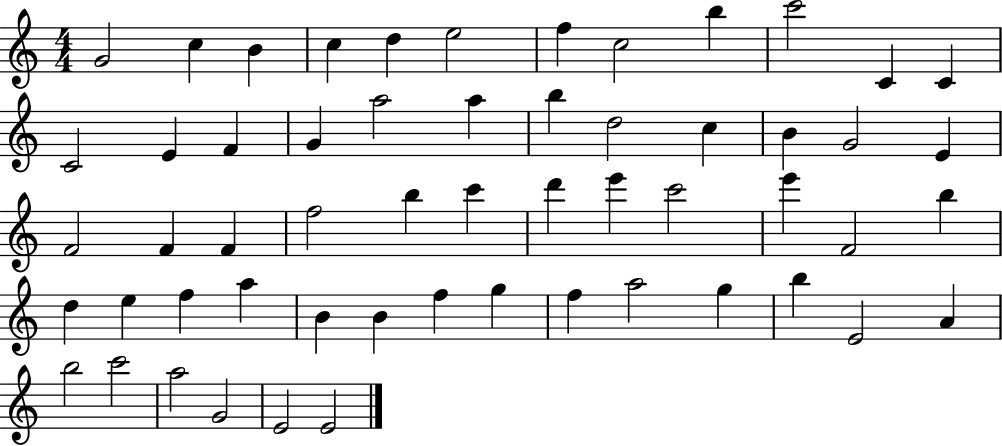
X:1
T:
M:4/4
L:1/8
K:C
G4 c2 B2 | c2 d2 e4 | f2 c4 b2 | c'4 C2 C2 |
C4 E2 F2 | G2 a4 a2 | b2 d4 c2 | B2 G4 E2 |
F4 F2 F2 | f4 b2 c'2 | d'2 e'2 c'4 | e'2 F4 b2 |
d2 e2 f2 a2 | B2 B2 f2 g2 | f2 a4 g2 | b2 E4 A2 |
b4 c'4 | a4 G4 | E4 E4 |]